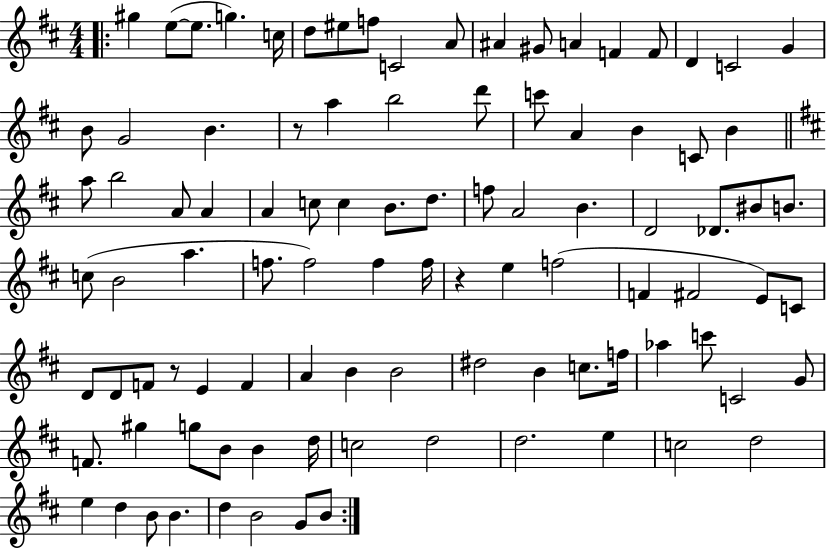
{
  \clef treble
  \numericTimeSignature
  \time 4/4
  \key d \major
  \repeat volta 2 { \bar ".|:" gis''4 e''8~( e''8. g''4.) c''16 | d''8 eis''8 f''8 c'2 a'8 | ais'4 gis'8 a'4 f'4 f'8 | d'4 c'2 g'4 | \break b'8 g'2 b'4. | r8 a''4 b''2 d'''8 | c'''8 a'4 b'4 c'8 b'4 | \bar "||" \break \key b \minor a''8 b''2 a'8 a'4 | a'4 c''8 c''4 b'8. d''8. | f''8 a'2 b'4. | d'2 des'8. bis'8 b'8. | \break c''8( b'2 a''4. | f''8. f''2) f''4 f''16 | r4 e''4 f''2( | f'4 fis'2 e'8) c'8 | \break d'8 d'8 f'8 r8 e'4 f'4 | a'4 b'4 b'2 | dis''2 b'4 c''8. f''16 | aes''4 c'''8 c'2 g'8 | \break f'8. gis''4 g''8 b'8 b'4 d''16 | c''2 d''2 | d''2. e''4 | c''2 d''2 | \break e''4 d''4 b'8 b'4. | d''4 b'2 g'8 b'8 | }
}